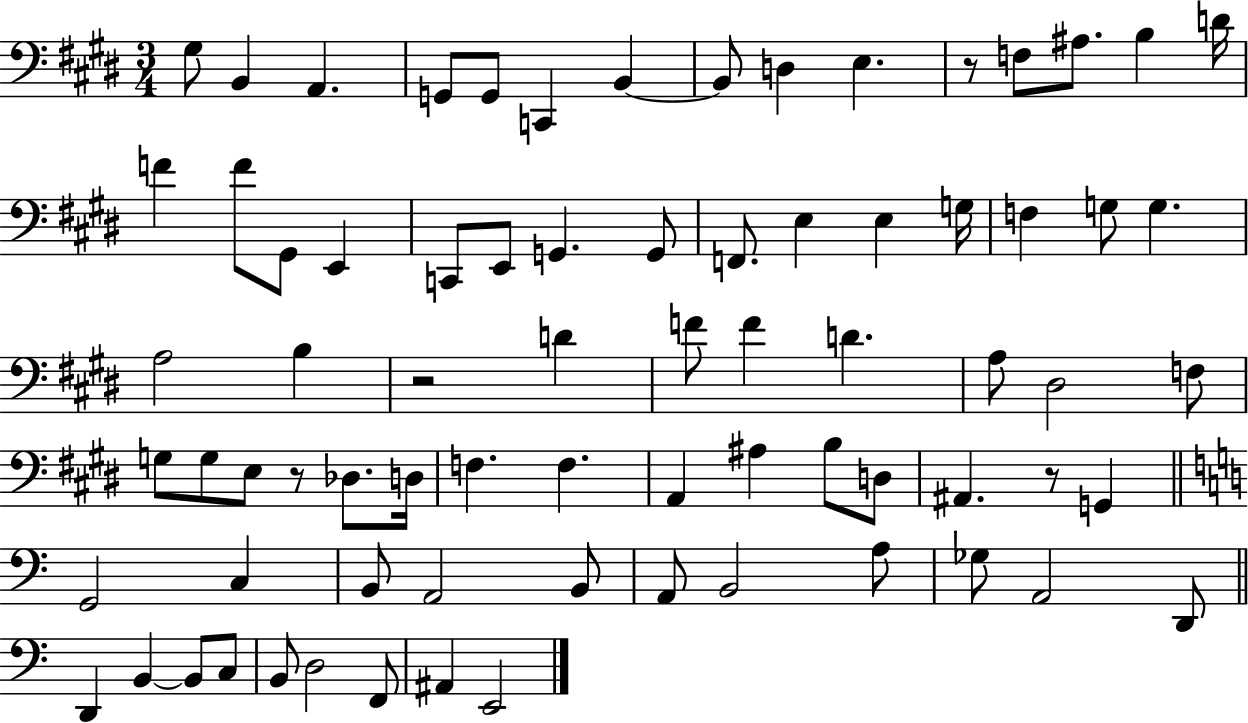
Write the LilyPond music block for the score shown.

{
  \clef bass
  \numericTimeSignature
  \time 3/4
  \key e \major
  gis8 b,4 a,4. | g,8 g,8 c,4 b,4~ | b,8 d4 e4. | r8 f8 ais8. b4 d'16 | \break f'4 f'8 gis,8 e,4 | c,8 e,8 g,4. g,8 | f,8. e4 e4 g16 | f4 g8 g4. | \break a2 b4 | r2 d'4 | f'8 f'4 d'4. | a8 dis2 f8 | \break g8 g8 e8 r8 des8. d16 | f4. f4. | a,4 ais4 b8 d8 | ais,4. r8 g,4 | \break \bar "||" \break \key c \major g,2 c4 | b,8 a,2 b,8 | a,8 b,2 a8 | ges8 a,2 d,8 | \break \bar "||" \break \key c \major d,4 b,4~ b,8 c8 | b,8 d2 f,8 | ais,4 e,2 | \bar "|."
}